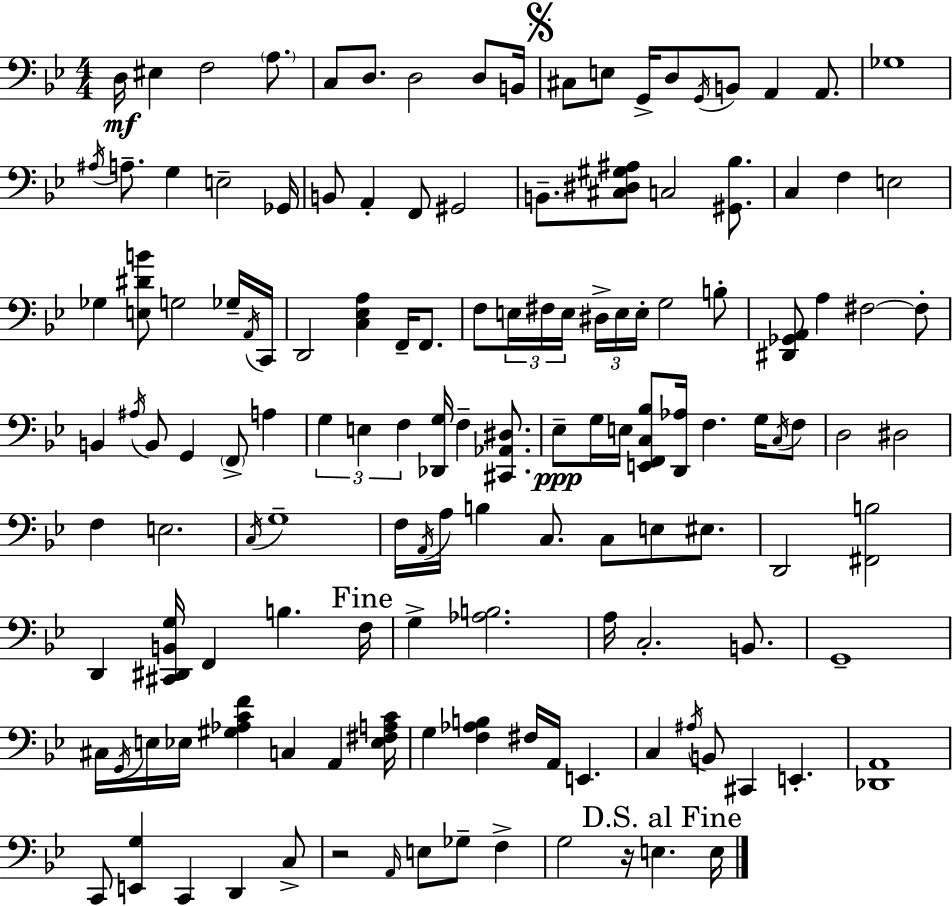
{
  \clef bass
  \numericTimeSignature
  \time 4/4
  \key g \minor
  d16\mf eis4 f2 \parenthesize a8. | c8 d8. d2 d8 b,16 | \mark \markup { \musicglyph "scripts.segno" } cis8 e8 g,16-> d8 \acciaccatura { g,16 } b,8 a,4 a,8. | ges1 | \break \acciaccatura { ais16 } a8.-- g4 e2-- ges,16 | b,8 a,4-. f,8 gis,2 | b,8.-- <cis dis gis ais>8 c2 <gis, bes>8. | c4 f4 e2 | \break ges4 <e dis' b'>8 g2 ges16-- \acciaccatura { a,16 } c,16 | d,2 <c ees a>4 f,16-- f,8. | f8 \tuplet 3/2 { e16 fis16 e16 } \tuplet 3/2 { dis16-> e16 e16-. } g2 b8-. | <dis, ges, a,>8 a4 fis2~ fis8-. | \break b,4 \acciaccatura { ais16 } b,8 g,4 \parenthesize f,8-> a4 | \tuplet 3/2 { g4 e4 f4 } <des, g>16 f4-- <cis, aes, dis>8. | ees8--\ppp g16 e16 <e, f, c bes>8 <d, aes>16 f4. g16 \acciaccatura { c16 } f8 | d2 dis2 | \break f4 e2. | \acciaccatura { c16 } g1-- | f16 \acciaccatura { a,16 } a16 b4 c8. c8 e8 eis8. | d,2 <fis, b>2 | \break d,4 <cis, dis, b, g>16 f,4 b4. f16 | \once \override Score.RehearsalMark.break-visibility = #begin-of-line-invisible \once \override Score.RehearsalMark.self-alignment-X = #RIGHT \mark "Fine" g4-> <aes b>2. | a16 c2.-. b,8. | g,1-- | \break cis16 \acciaccatura { g,16 } e16 ees16 <gis aes c' f'>4 c4 a,4 <ees fis a c'>16 | g4 <f aes b>4 fis16 a,16 e,4. | c4 \acciaccatura { ais16 } b,8 cis,4 e,4.-. | <des, a,>1 | \break c,8 <e, g>4 c,4 d,4 c8-> | r2 \grace { a,16 } e8 ges8-- f4-> | g2 r16 e4. e16 | \once \override Score.RehearsalMark.break-visibility = #begin-of-line-invisible \once \override Score.RehearsalMark.self-alignment-X = #RIGHT \mark "D.S. al Fine" \bar "|."
}